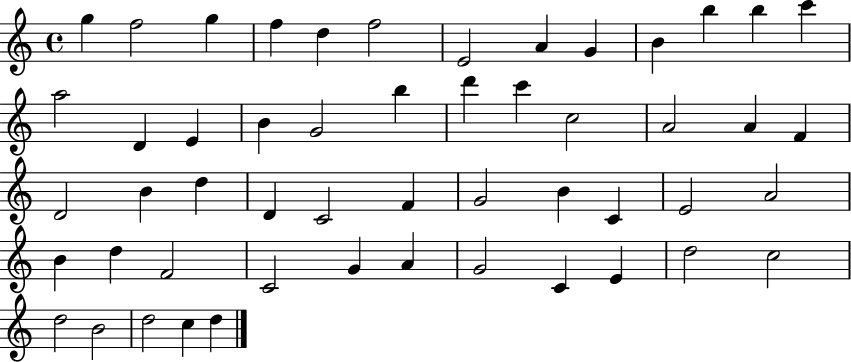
G5/q F5/h G5/q F5/q D5/q F5/h E4/h A4/q G4/q B4/q B5/q B5/q C6/q A5/h D4/q E4/q B4/q G4/h B5/q D6/q C6/q C5/h A4/h A4/q F4/q D4/h B4/q D5/q D4/q C4/h F4/q G4/h B4/q C4/q E4/h A4/h B4/q D5/q F4/h C4/h G4/q A4/q G4/h C4/q E4/q D5/h C5/h D5/h B4/h D5/h C5/q D5/q